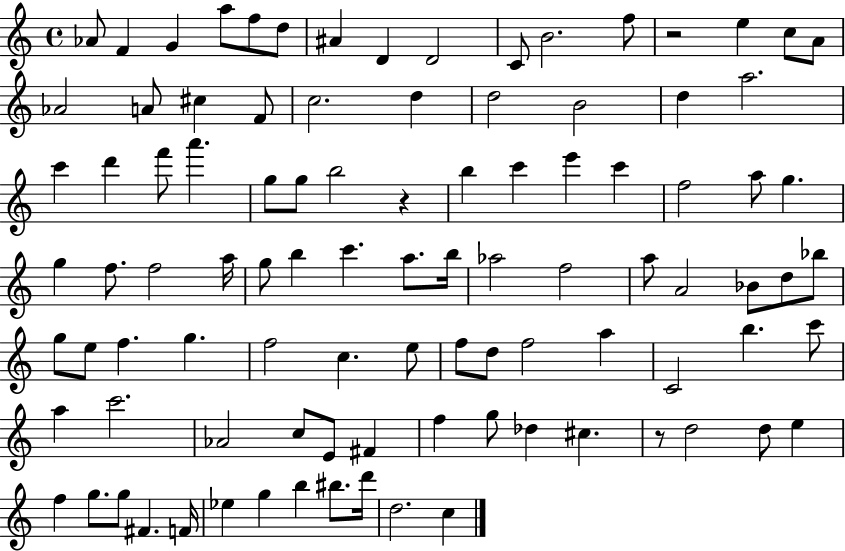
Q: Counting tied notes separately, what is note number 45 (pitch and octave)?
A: B5